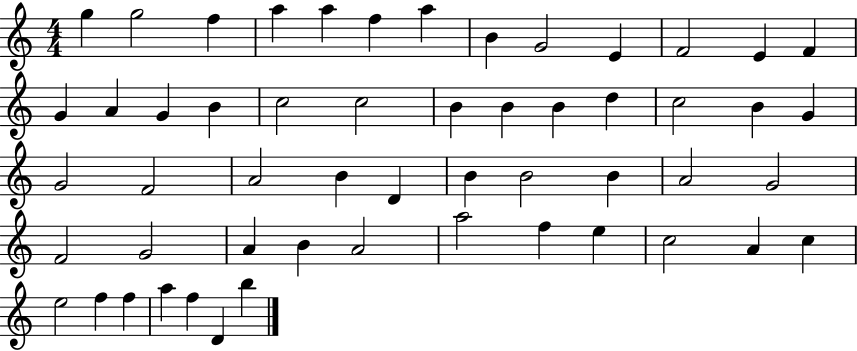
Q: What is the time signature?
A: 4/4